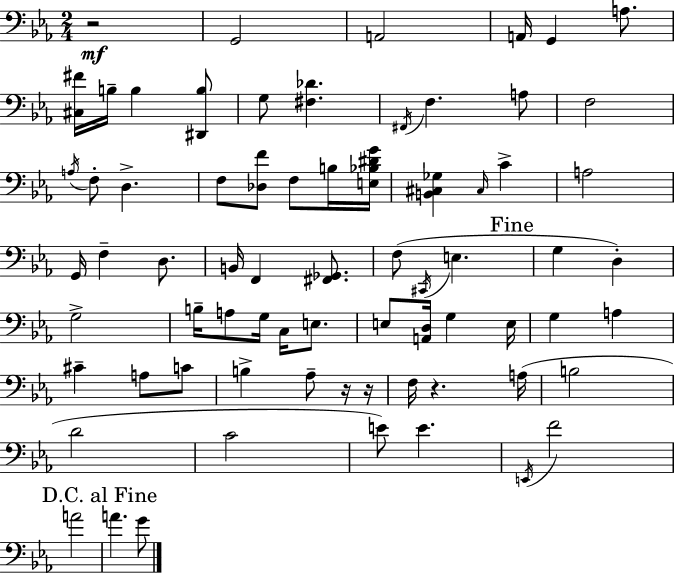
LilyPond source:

{
  \clef bass
  \numericTimeSignature
  \time 2/4
  \key ees \major
  r2\mf | g,2 | a,2 | a,16 g,4 a8. | \break <cis fis'>16 b16-- b4 <dis, b>8 | g8 <fis des'>4. | \acciaccatura { fis,16 } f4. a8 | f2 | \break \acciaccatura { a16 } f8-. d4.-> | f8 <des f'>8 f8 b16 <e bes dis' g'>16 | <b, cis ges>4 \grace { cis16 } c'4-> | a2 | \break g,16 f4-- d8. | b,16 f,4 <fis, ges,>8. | f8( \acciaccatura { cis,16 } e4. | \once \override Score.RehearsalMark.break-visibility = #begin-of-line-invisible \once \override Score.RehearsalMark.self-alignment-X = #RIGHT \mark "Fine" g4 d4-.) | \break g2-> | b16-- a8 g16 c16 e8. | e8 <a, d>16 g4 e16 | g4 a4 | \break cis'4-- a8 c'8 | b4-> aes8-- r16 r16 | f16 r4. a16( | b2 | \break d'2 | c'2 | e'8) e'4. | \acciaccatura { e,16 } f'2 | \break a'2 | a'4. g'8 | \once \override Score.RehearsalMark.break-visibility = #begin-of-line-invisible \once \override Score.RehearsalMark.self-alignment-X = #RIGHT \mark "D.C. al Fine" \bar "|."
}